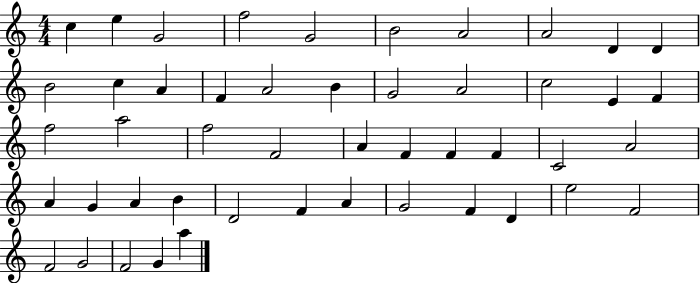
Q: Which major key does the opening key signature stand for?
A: C major